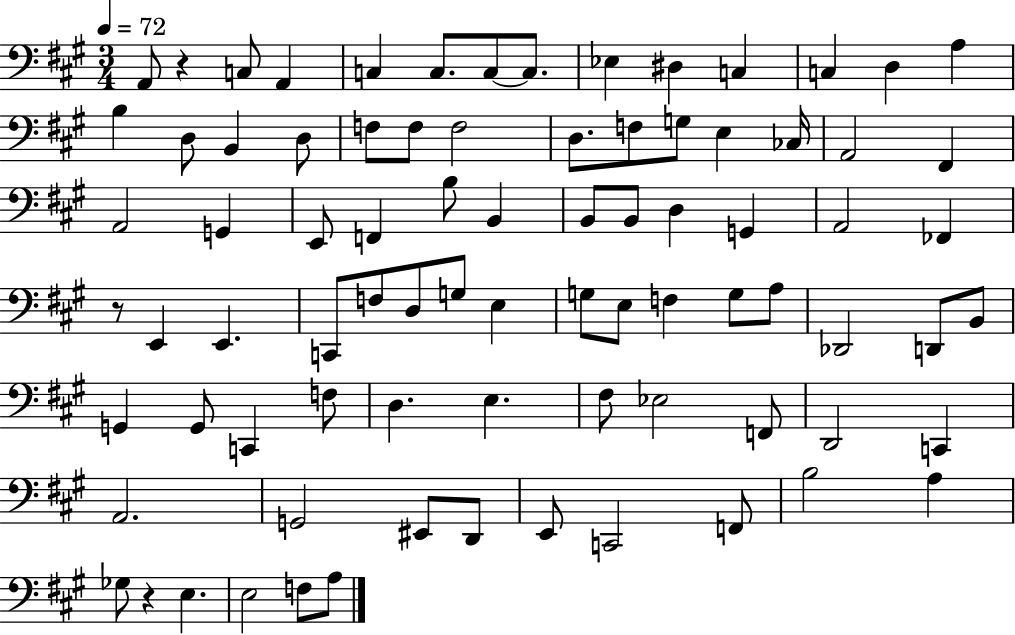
{
  \clef bass
  \numericTimeSignature
  \time 3/4
  \key a \major
  \tempo 4 = 72
  a,8 r4 c8 a,4 | c4 c8. c8~ c8. | ees4 dis4 c4 | c4 d4 a4 | \break b4 d8 b,4 d8 | f8 f8 f2 | d8. f8 g8 e4 ces16 | a,2 fis,4 | \break a,2 g,4 | e,8 f,4 b8 b,4 | b,8 b,8 d4 g,4 | a,2 fes,4 | \break r8 e,4 e,4. | c,8 f8 d8 g8 e4 | g8 e8 f4 g8 a8 | des,2 d,8 b,8 | \break g,4 g,8 c,4 f8 | d4. e4. | fis8 ees2 f,8 | d,2 c,4 | \break a,2. | g,2 eis,8 d,8 | e,8 c,2 f,8 | b2 a4 | \break ges8 r4 e4. | e2 f8 a8 | \bar "|."
}